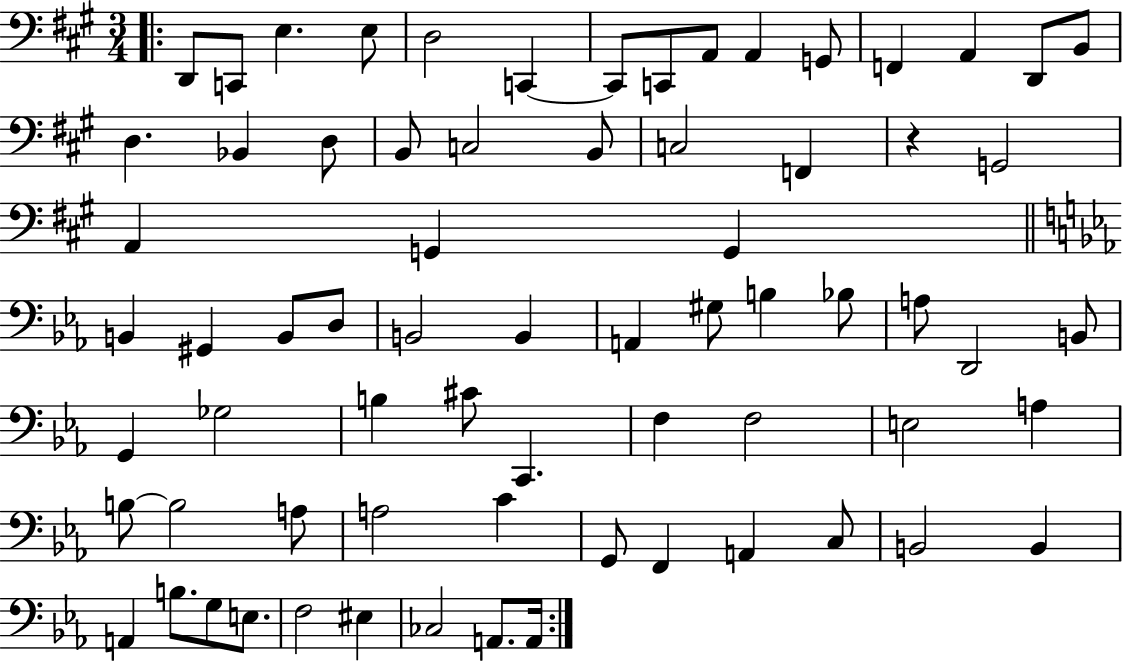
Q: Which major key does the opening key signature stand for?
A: A major